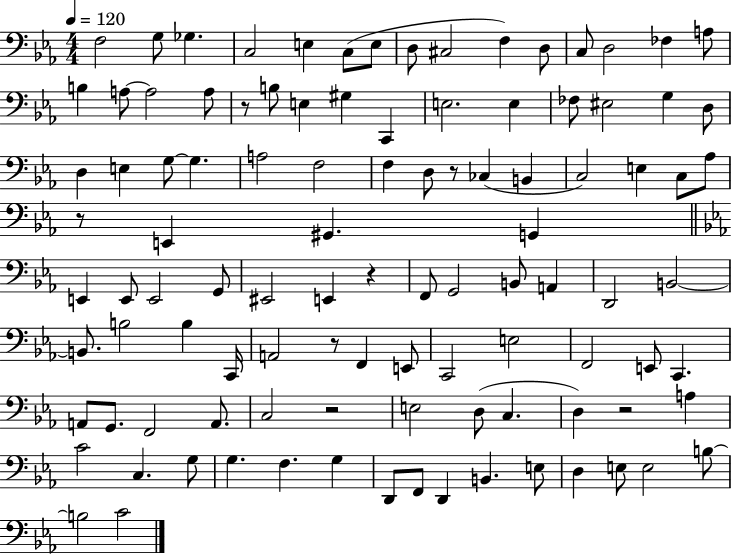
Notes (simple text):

F3/h G3/e Gb3/q. C3/h E3/q C3/e E3/e D3/e C#3/h F3/q D3/e C3/e D3/h Fb3/q A3/e B3/q A3/e A3/h A3/e R/e B3/e E3/q G#3/q C2/q E3/h. E3/q Fb3/e E#3/h G3/q D3/e D3/q E3/q G3/e G3/q. A3/h F3/h F3/q D3/e R/e Cb3/q B2/q C3/h E3/q C3/e Ab3/e R/e E2/q G#2/q. G2/q E2/q E2/e E2/h G2/e E#2/h E2/q R/q F2/e G2/h B2/e A2/q D2/h B2/h B2/e. B3/h B3/q C2/s A2/h R/e F2/q E2/e C2/h E3/h F2/h E2/e C2/q. A2/e G2/e. F2/h A2/e. C3/h R/h E3/h D3/e C3/q. D3/q R/h A3/q C4/h C3/q. G3/e G3/q. F3/q. G3/q D2/e F2/e D2/q B2/q. E3/e D3/q E3/e E3/h B3/e B3/h C4/h